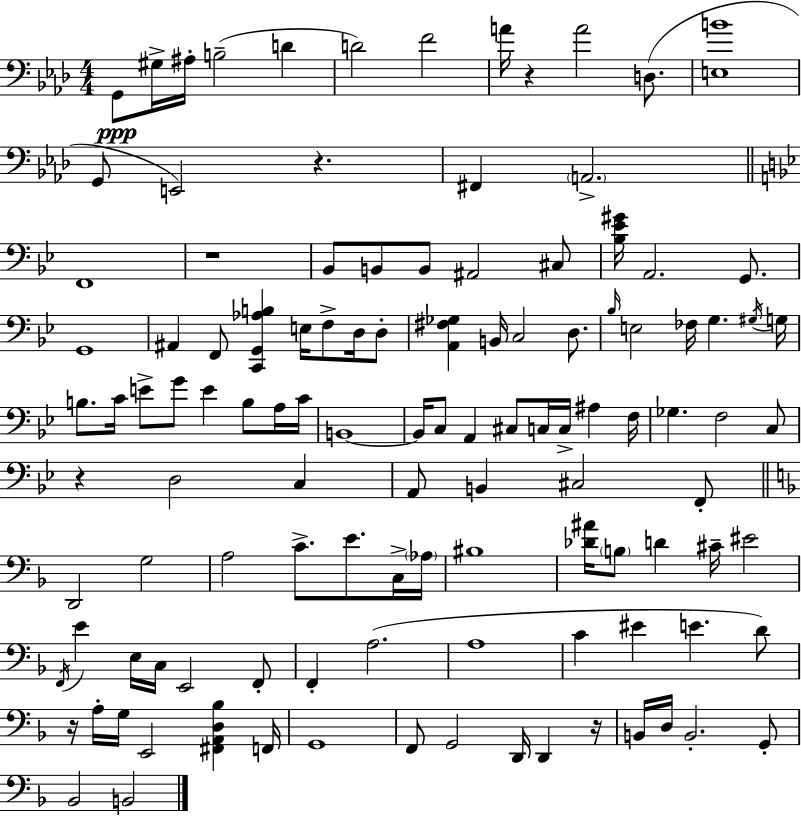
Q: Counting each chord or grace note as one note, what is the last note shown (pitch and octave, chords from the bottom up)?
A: B2